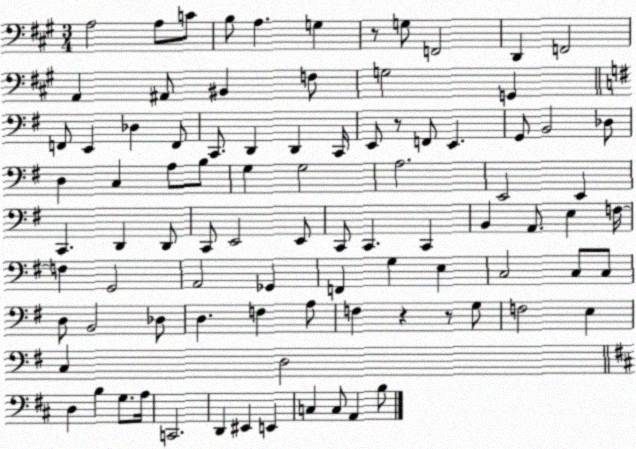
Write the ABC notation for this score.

X:1
T:
M:3/4
L:1/8
K:A clef=bass
A,4 A, =C | B, A,3 =G,2 | z =G, =F,,4 | D,,2 =F,,4 |
A,,2 ^A,, ^B,,2 =F, | =G,4 =G,,2 ||
K:G clef=bass
=F,, E,,2 _D,2 =F,, | C,,3/2 D,,2 D,,2 C,,/2 | E,, z =F,, E,,3 | G,, B,,4 _D, |
D,2 C,2 A, B, | G,2 G,4 | A,6 | E,,4 E,,2 |
C,,3 D,,2 D,, | C,, E,,4 E,, | C,, C,,3 C,,2 | B,,2 A,,3/2 E,2 =F,/2- |
=F,2 G,,4 | A,,4 _G,,2 | =F,,2 G,2 E,2 | C,4 C, C, |
D, B,,4 _D, | D,3 =F,2 A, | =F,2 z2 z G, | =F,4 E,2 |
C,2 D,4 ||
K:D clef=bass
D,2 B,2 G,3/2 A,/2 | =C,,6 | D,,2 ^E,,2 =E,,2 | =C,2 =C, A,,2 B, |]